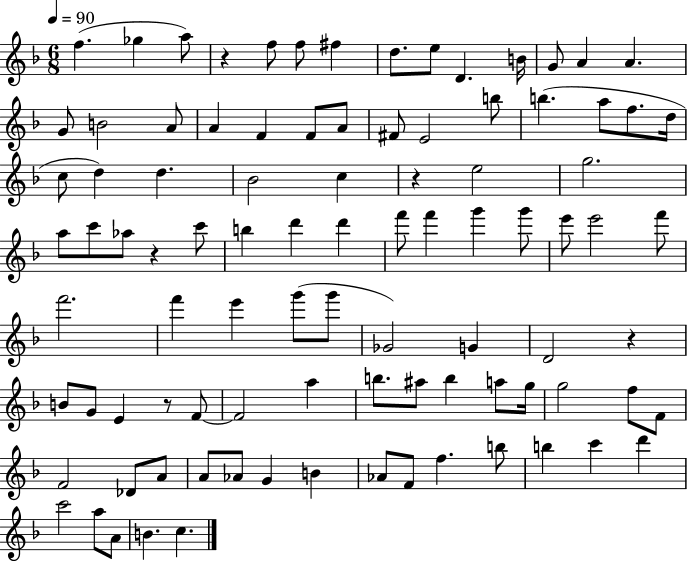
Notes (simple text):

F5/q. Gb5/q A5/e R/q F5/e F5/e F#5/q D5/e. E5/e D4/q. B4/s G4/e A4/q A4/q. G4/e B4/h A4/e A4/q F4/q F4/e A4/e F#4/e E4/h B5/e B5/q. A5/e F5/e. D5/s C5/e D5/q D5/q. Bb4/h C5/q R/q E5/h G5/h. A5/e C6/e Ab5/e R/q C6/e B5/q D6/q D6/q F6/e F6/q G6/q G6/e E6/e E6/h F6/e F6/h. F6/q E6/q G6/e G6/e Gb4/h G4/q D4/h R/q B4/e G4/e E4/q R/e F4/e F4/h A5/q B5/e. A#5/e B5/q A5/e G5/s G5/h F5/e F4/e F4/h Db4/e A4/e A4/e Ab4/e G4/q B4/q Ab4/e F4/e F5/q. B5/e B5/q C6/q D6/q C6/h A5/e A4/e B4/q. C5/q.